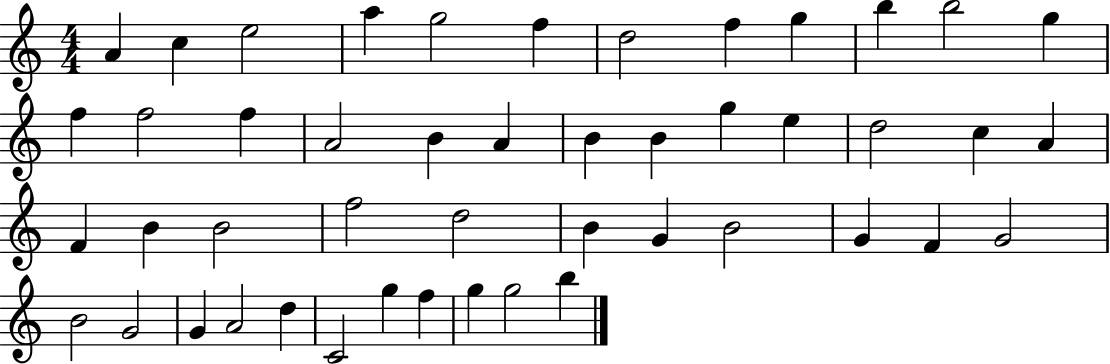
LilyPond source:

{
  \clef treble
  \numericTimeSignature
  \time 4/4
  \key c \major
  a'4 c''4 e''2 | a''4 g''2 f''4 | d''2 f''4 g''4 | b''4 b''2 g''4 | \break f''4 f''2 f''4 | a'2 b'4 a'4 | b'4 b'4 g''4 e''4 | d''2 c''4 a'4 | \break f'4 b'4 b'2 | f''2 d''2 | b'4 g'4 b'2 | g'4 f'4 g'2 | \break b'2 g'2 | g'4 a'2 d''4 | c'2 g''4 f''4 | g''4 g''2 b''4 | \break \bar "|."
}